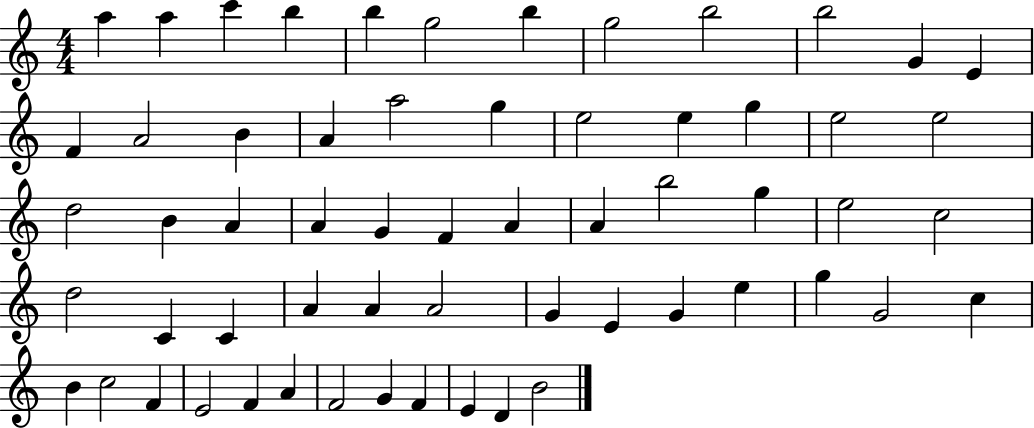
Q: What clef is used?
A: treble